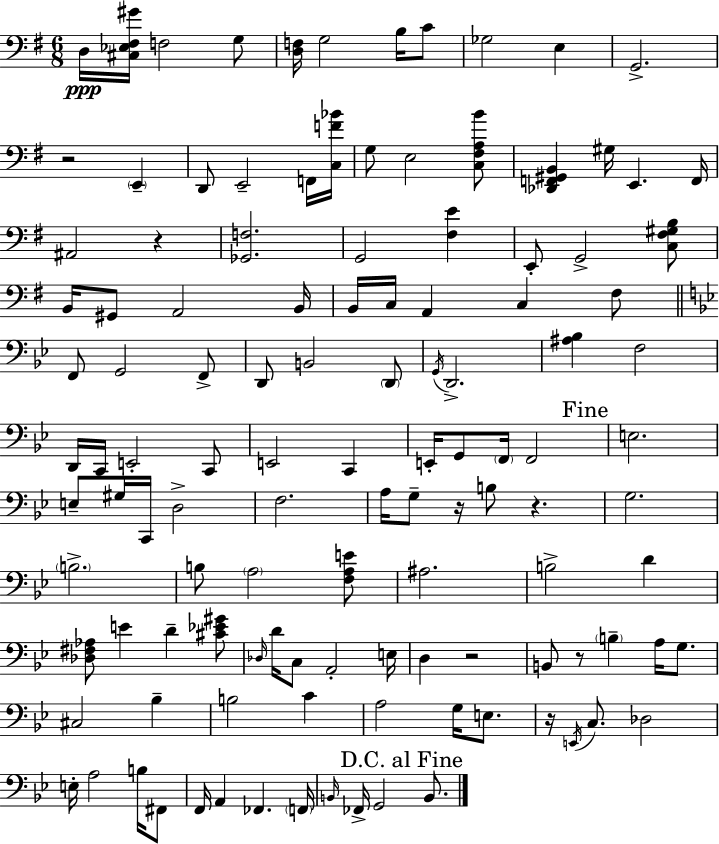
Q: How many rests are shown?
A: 7